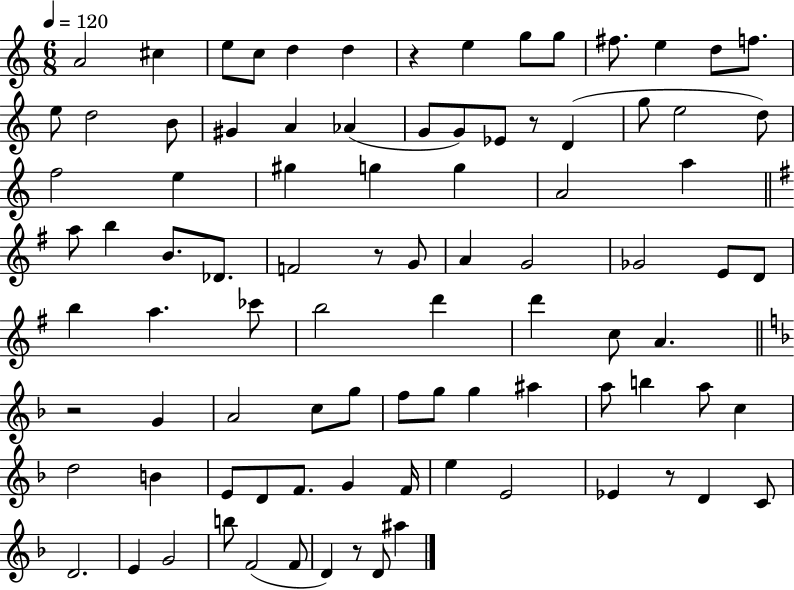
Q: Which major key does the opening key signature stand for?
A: C major